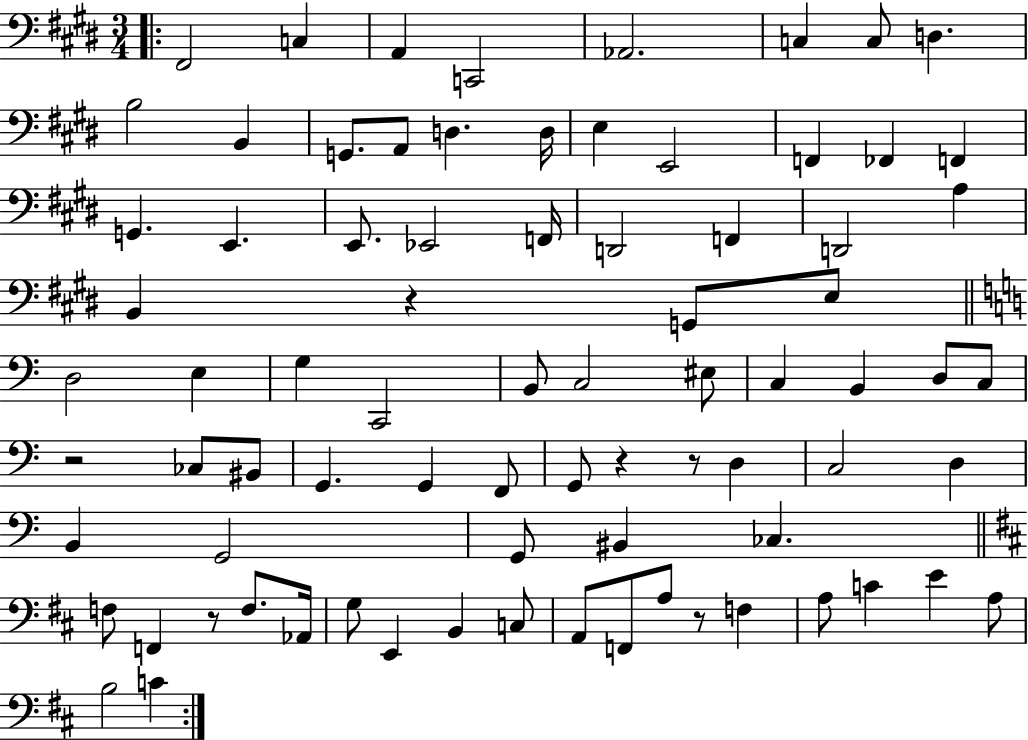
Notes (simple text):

F#2/h C3/q A2/q C2/h Ab2/h. C3/q C3/e D3/q. B3/h B2/q G2/e. A2/e D3/q. D3/s E3/q E2/h F2/q Fb2/q F2/q G2/q. E2/q. E2/e. Eb2/h F2/s D2/h F2/q D2/h A3/q B2/q R/q G2/e E3/e D3/h E3/q G3/q C2/h B2/e C3/h E#3/e C3/q B2/q D3/e C3/e R/h Cb3/e B#2/e G2/q. G2/q F2/e G2/e R/q R/e D3/q C3/h D3/q B2/q G2/h G2/e B#2/q Cb3/q. F3/e F2/q R/e F3/e. Ab2/s G3/e E2/q B2/q C3/e A2/e F2/e A3/e R/e F3/q A3/e C4/q E4/q A3/e B3/h C4/q